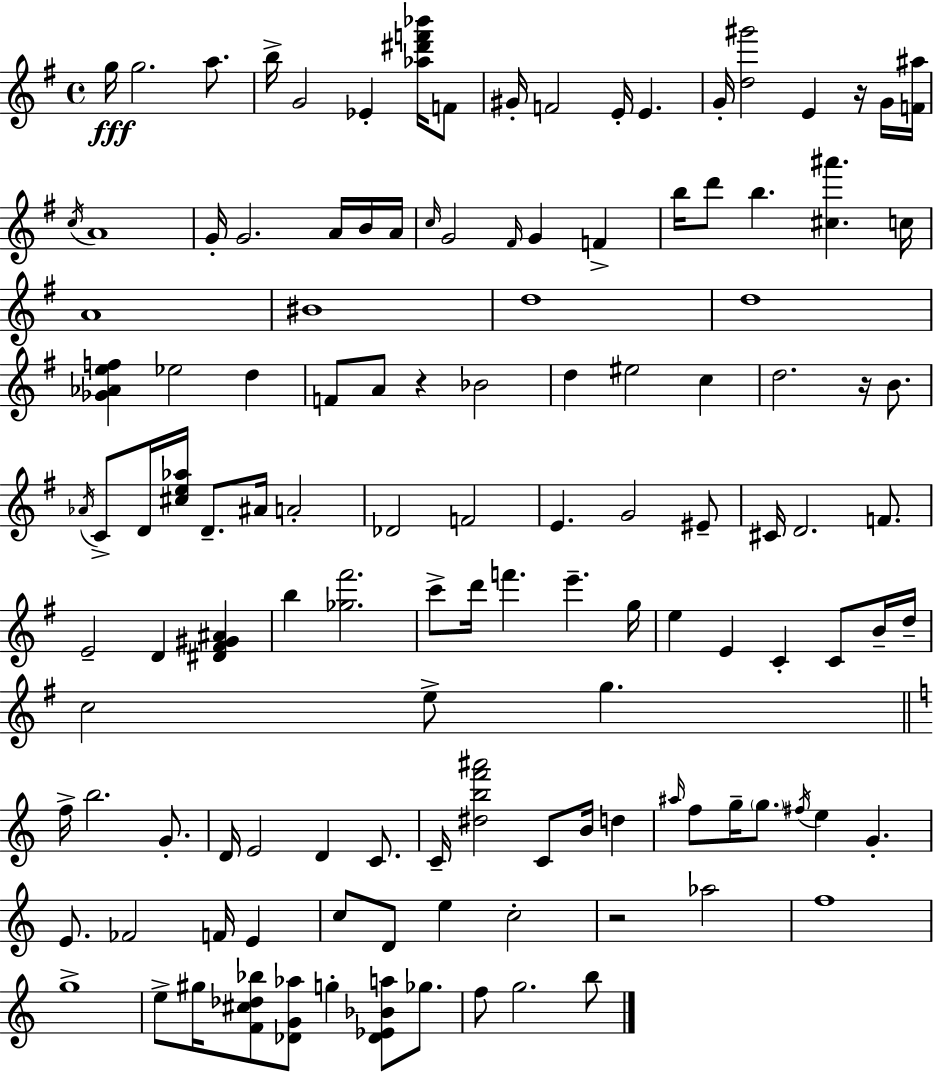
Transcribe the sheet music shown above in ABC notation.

X:1
T:
M:C
L:1/8
K:G
!fff!g/2 g6 a3/2 | !accent!b/2 G4 ._E2 [_a^d'=f'_b']/2 =F | .^G/2 =F4 .E/2 E3 | .G/2 [d^g']4 E2 z/2 =G/2 [=F^a]/2 |
{/c/2} A8 | .G/2 G6 A/2 B/2 A/2 | {c/2} G4 {F/2} G2 !accent!=F2 | b/2 d' b3 [^c^a']3 =c/2 |
A8 | ^B8 | d8 | d8 |
[_G_Ae=f]2 _e4 d2 | =F A z2 _B4 | d2 ^e4 c2 | d6 z/2 B3/2 |
{/_A/2} !accent!C D/2 [^ce_a]/2 !tenuto!D3/2 ^A/2 .=A4 | _D4 =F4 | E3 G4 !tenuto!^E | ^C/2 D6 =F3/2 |
!tenuto!E4 D2 [^DF^G^A]2 | b2 [_gf']6 | !accent!c' d'/2 =f'3 !tenuto!e'3 g/2 | e2 E2 .C2 C !tenuto!B/2 !tenuto!d/2 |
c4 !accent!e g3 ||
K:C
!accent!f/2 b6 .G3/2 | D/2 E4 D2 C3/2 | !tenuto!C/2 [^dbf'^a']4 C B/2 =d2 | {^a/2} f !tenuto!g/2 g3/2 {/^f/2} e2 .G3 |
E3/2 _F4 =F/2 E2 | c D e2 .c4 | z4 _a4 | f8 |
!accent!g8 | !accent!e ^g/2 [F^c_d_b] [_D=G_a] .=g2 [_D_E_B=a] _g3/2 | f g6 b |]